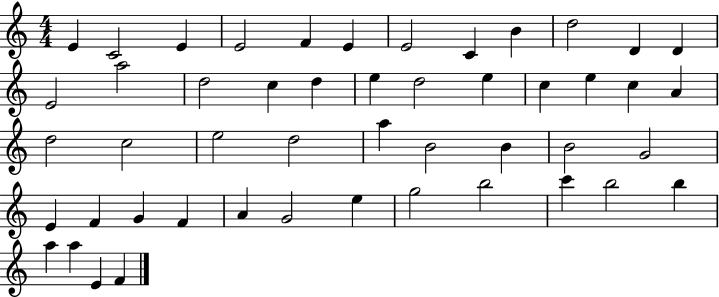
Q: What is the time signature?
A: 4/4